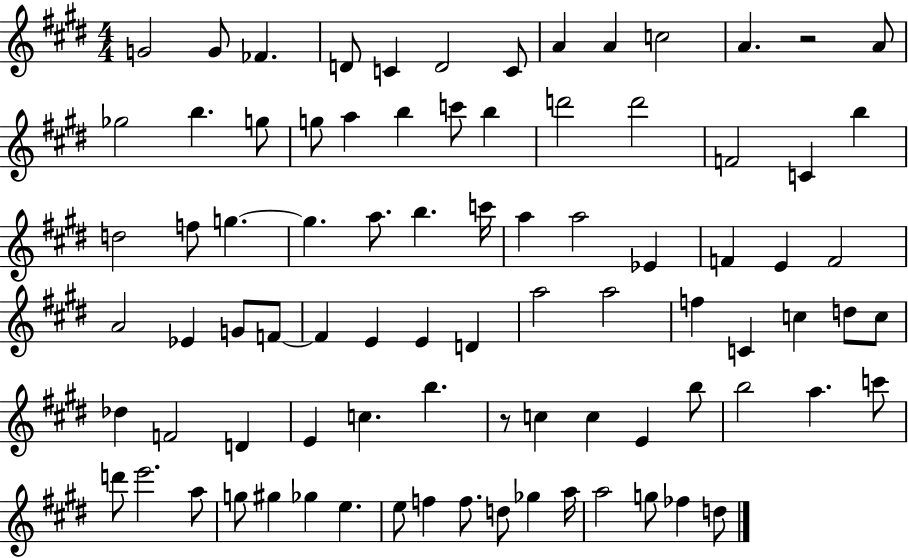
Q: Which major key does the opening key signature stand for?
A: E major